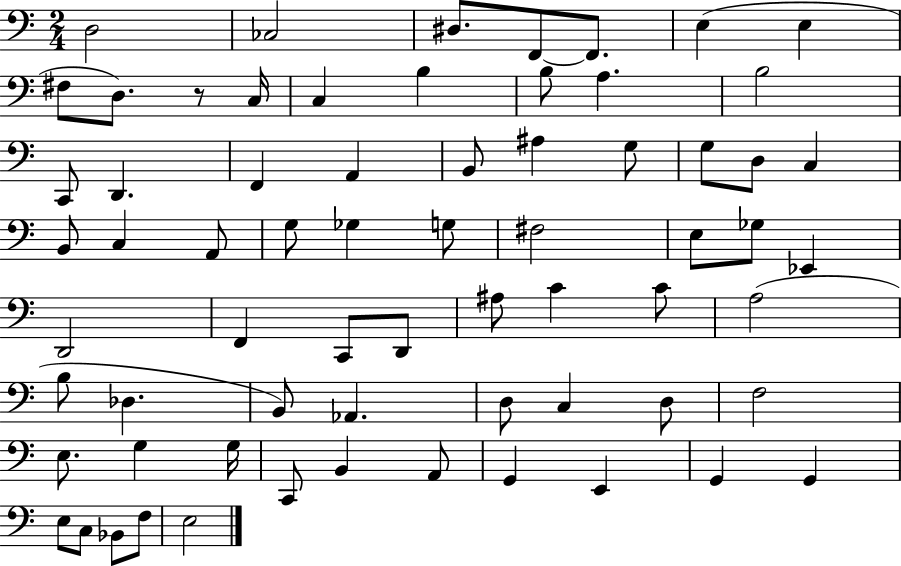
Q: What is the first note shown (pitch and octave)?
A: D3